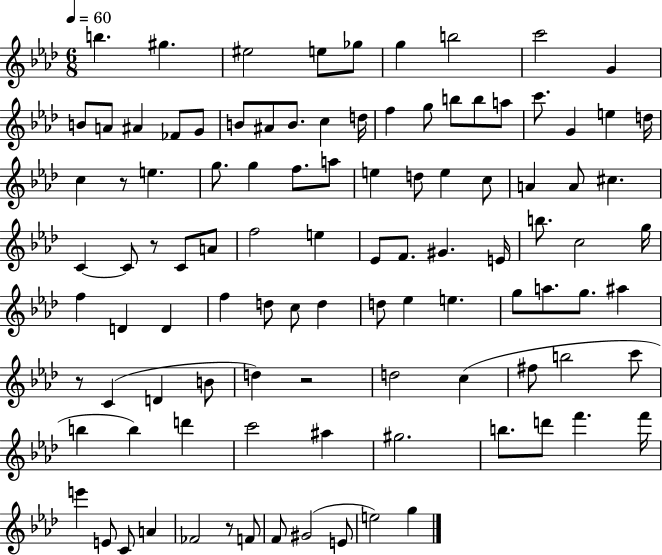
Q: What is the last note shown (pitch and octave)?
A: G5